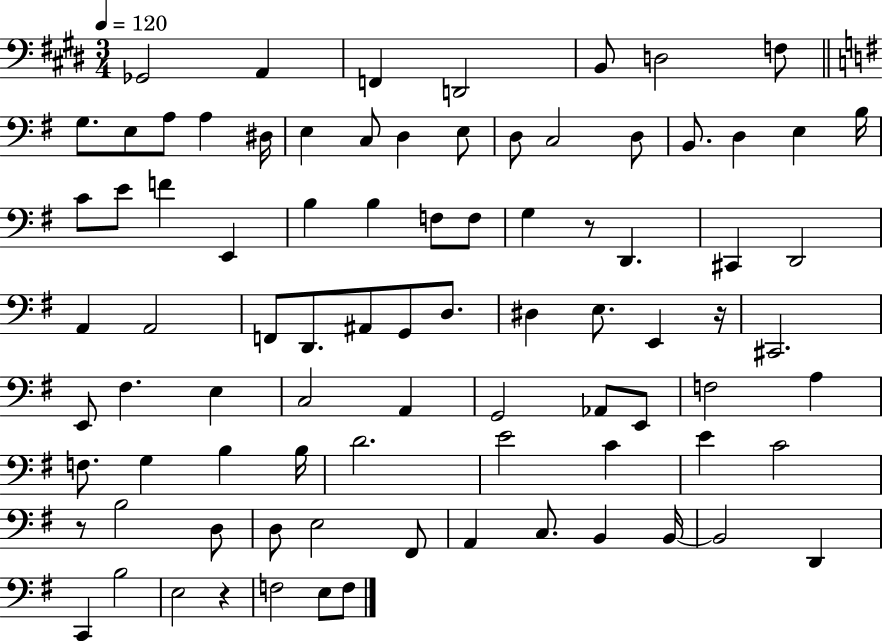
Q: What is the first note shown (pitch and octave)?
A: Gb2